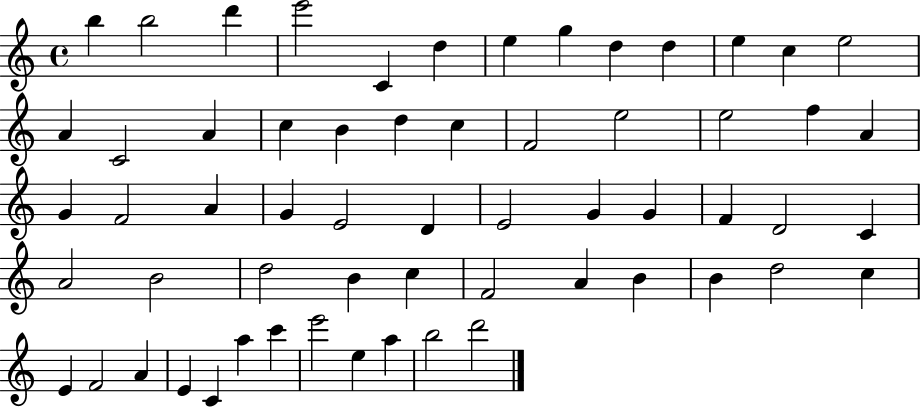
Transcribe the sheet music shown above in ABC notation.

X:1
T:
M:C
L:1/8
K:C
b2 b4 d'2 | e'4 C2 d2 | e2 g2 d2 d2 | e2 c2 e4 |
A2 C4 A2 | c2 B2 d2 c2 | F4 e4 | e4 f2 A2 |
G2 F4 A2 | G2 E4 D2 | E4 G2 G2 | F2 D4 C2 |
A4 B4 | d4 B2 c2 | F4 A2 B2 | B2 d4 c2 |
E2 F4 A2 | E2 C2 a2 c'2 | e'4 e2 a2 | b4 d'4 |]